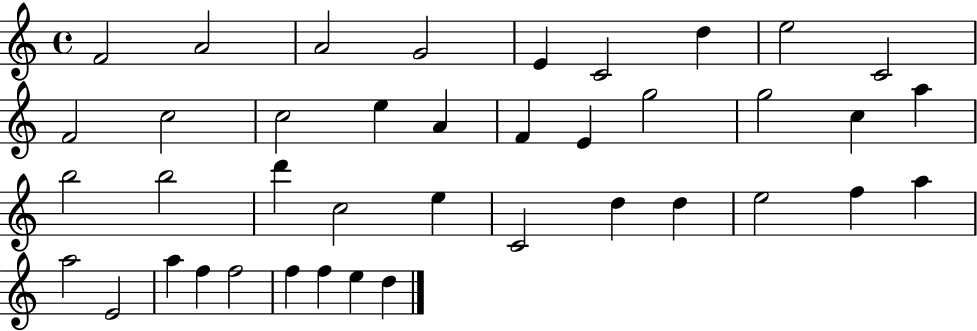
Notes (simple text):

F4/h A4/h A4/h G4/h E4/q C4/h D5/q E5/h C4/h F4/h C5/h C5/h E5/q A4/q F4/q E4/q G5/h G5/h C5/q A5/q B5/h B5/h D6/q C5/h E5/q C4/h D5/q D5/q E5/h F5/q A5/q A5/h E4/h A5/q F5/q F5/h F5/q F5/q E5/q D5/q